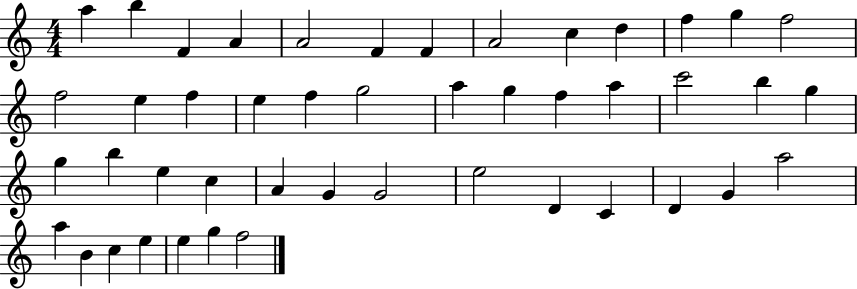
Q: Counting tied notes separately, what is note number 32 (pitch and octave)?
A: G4